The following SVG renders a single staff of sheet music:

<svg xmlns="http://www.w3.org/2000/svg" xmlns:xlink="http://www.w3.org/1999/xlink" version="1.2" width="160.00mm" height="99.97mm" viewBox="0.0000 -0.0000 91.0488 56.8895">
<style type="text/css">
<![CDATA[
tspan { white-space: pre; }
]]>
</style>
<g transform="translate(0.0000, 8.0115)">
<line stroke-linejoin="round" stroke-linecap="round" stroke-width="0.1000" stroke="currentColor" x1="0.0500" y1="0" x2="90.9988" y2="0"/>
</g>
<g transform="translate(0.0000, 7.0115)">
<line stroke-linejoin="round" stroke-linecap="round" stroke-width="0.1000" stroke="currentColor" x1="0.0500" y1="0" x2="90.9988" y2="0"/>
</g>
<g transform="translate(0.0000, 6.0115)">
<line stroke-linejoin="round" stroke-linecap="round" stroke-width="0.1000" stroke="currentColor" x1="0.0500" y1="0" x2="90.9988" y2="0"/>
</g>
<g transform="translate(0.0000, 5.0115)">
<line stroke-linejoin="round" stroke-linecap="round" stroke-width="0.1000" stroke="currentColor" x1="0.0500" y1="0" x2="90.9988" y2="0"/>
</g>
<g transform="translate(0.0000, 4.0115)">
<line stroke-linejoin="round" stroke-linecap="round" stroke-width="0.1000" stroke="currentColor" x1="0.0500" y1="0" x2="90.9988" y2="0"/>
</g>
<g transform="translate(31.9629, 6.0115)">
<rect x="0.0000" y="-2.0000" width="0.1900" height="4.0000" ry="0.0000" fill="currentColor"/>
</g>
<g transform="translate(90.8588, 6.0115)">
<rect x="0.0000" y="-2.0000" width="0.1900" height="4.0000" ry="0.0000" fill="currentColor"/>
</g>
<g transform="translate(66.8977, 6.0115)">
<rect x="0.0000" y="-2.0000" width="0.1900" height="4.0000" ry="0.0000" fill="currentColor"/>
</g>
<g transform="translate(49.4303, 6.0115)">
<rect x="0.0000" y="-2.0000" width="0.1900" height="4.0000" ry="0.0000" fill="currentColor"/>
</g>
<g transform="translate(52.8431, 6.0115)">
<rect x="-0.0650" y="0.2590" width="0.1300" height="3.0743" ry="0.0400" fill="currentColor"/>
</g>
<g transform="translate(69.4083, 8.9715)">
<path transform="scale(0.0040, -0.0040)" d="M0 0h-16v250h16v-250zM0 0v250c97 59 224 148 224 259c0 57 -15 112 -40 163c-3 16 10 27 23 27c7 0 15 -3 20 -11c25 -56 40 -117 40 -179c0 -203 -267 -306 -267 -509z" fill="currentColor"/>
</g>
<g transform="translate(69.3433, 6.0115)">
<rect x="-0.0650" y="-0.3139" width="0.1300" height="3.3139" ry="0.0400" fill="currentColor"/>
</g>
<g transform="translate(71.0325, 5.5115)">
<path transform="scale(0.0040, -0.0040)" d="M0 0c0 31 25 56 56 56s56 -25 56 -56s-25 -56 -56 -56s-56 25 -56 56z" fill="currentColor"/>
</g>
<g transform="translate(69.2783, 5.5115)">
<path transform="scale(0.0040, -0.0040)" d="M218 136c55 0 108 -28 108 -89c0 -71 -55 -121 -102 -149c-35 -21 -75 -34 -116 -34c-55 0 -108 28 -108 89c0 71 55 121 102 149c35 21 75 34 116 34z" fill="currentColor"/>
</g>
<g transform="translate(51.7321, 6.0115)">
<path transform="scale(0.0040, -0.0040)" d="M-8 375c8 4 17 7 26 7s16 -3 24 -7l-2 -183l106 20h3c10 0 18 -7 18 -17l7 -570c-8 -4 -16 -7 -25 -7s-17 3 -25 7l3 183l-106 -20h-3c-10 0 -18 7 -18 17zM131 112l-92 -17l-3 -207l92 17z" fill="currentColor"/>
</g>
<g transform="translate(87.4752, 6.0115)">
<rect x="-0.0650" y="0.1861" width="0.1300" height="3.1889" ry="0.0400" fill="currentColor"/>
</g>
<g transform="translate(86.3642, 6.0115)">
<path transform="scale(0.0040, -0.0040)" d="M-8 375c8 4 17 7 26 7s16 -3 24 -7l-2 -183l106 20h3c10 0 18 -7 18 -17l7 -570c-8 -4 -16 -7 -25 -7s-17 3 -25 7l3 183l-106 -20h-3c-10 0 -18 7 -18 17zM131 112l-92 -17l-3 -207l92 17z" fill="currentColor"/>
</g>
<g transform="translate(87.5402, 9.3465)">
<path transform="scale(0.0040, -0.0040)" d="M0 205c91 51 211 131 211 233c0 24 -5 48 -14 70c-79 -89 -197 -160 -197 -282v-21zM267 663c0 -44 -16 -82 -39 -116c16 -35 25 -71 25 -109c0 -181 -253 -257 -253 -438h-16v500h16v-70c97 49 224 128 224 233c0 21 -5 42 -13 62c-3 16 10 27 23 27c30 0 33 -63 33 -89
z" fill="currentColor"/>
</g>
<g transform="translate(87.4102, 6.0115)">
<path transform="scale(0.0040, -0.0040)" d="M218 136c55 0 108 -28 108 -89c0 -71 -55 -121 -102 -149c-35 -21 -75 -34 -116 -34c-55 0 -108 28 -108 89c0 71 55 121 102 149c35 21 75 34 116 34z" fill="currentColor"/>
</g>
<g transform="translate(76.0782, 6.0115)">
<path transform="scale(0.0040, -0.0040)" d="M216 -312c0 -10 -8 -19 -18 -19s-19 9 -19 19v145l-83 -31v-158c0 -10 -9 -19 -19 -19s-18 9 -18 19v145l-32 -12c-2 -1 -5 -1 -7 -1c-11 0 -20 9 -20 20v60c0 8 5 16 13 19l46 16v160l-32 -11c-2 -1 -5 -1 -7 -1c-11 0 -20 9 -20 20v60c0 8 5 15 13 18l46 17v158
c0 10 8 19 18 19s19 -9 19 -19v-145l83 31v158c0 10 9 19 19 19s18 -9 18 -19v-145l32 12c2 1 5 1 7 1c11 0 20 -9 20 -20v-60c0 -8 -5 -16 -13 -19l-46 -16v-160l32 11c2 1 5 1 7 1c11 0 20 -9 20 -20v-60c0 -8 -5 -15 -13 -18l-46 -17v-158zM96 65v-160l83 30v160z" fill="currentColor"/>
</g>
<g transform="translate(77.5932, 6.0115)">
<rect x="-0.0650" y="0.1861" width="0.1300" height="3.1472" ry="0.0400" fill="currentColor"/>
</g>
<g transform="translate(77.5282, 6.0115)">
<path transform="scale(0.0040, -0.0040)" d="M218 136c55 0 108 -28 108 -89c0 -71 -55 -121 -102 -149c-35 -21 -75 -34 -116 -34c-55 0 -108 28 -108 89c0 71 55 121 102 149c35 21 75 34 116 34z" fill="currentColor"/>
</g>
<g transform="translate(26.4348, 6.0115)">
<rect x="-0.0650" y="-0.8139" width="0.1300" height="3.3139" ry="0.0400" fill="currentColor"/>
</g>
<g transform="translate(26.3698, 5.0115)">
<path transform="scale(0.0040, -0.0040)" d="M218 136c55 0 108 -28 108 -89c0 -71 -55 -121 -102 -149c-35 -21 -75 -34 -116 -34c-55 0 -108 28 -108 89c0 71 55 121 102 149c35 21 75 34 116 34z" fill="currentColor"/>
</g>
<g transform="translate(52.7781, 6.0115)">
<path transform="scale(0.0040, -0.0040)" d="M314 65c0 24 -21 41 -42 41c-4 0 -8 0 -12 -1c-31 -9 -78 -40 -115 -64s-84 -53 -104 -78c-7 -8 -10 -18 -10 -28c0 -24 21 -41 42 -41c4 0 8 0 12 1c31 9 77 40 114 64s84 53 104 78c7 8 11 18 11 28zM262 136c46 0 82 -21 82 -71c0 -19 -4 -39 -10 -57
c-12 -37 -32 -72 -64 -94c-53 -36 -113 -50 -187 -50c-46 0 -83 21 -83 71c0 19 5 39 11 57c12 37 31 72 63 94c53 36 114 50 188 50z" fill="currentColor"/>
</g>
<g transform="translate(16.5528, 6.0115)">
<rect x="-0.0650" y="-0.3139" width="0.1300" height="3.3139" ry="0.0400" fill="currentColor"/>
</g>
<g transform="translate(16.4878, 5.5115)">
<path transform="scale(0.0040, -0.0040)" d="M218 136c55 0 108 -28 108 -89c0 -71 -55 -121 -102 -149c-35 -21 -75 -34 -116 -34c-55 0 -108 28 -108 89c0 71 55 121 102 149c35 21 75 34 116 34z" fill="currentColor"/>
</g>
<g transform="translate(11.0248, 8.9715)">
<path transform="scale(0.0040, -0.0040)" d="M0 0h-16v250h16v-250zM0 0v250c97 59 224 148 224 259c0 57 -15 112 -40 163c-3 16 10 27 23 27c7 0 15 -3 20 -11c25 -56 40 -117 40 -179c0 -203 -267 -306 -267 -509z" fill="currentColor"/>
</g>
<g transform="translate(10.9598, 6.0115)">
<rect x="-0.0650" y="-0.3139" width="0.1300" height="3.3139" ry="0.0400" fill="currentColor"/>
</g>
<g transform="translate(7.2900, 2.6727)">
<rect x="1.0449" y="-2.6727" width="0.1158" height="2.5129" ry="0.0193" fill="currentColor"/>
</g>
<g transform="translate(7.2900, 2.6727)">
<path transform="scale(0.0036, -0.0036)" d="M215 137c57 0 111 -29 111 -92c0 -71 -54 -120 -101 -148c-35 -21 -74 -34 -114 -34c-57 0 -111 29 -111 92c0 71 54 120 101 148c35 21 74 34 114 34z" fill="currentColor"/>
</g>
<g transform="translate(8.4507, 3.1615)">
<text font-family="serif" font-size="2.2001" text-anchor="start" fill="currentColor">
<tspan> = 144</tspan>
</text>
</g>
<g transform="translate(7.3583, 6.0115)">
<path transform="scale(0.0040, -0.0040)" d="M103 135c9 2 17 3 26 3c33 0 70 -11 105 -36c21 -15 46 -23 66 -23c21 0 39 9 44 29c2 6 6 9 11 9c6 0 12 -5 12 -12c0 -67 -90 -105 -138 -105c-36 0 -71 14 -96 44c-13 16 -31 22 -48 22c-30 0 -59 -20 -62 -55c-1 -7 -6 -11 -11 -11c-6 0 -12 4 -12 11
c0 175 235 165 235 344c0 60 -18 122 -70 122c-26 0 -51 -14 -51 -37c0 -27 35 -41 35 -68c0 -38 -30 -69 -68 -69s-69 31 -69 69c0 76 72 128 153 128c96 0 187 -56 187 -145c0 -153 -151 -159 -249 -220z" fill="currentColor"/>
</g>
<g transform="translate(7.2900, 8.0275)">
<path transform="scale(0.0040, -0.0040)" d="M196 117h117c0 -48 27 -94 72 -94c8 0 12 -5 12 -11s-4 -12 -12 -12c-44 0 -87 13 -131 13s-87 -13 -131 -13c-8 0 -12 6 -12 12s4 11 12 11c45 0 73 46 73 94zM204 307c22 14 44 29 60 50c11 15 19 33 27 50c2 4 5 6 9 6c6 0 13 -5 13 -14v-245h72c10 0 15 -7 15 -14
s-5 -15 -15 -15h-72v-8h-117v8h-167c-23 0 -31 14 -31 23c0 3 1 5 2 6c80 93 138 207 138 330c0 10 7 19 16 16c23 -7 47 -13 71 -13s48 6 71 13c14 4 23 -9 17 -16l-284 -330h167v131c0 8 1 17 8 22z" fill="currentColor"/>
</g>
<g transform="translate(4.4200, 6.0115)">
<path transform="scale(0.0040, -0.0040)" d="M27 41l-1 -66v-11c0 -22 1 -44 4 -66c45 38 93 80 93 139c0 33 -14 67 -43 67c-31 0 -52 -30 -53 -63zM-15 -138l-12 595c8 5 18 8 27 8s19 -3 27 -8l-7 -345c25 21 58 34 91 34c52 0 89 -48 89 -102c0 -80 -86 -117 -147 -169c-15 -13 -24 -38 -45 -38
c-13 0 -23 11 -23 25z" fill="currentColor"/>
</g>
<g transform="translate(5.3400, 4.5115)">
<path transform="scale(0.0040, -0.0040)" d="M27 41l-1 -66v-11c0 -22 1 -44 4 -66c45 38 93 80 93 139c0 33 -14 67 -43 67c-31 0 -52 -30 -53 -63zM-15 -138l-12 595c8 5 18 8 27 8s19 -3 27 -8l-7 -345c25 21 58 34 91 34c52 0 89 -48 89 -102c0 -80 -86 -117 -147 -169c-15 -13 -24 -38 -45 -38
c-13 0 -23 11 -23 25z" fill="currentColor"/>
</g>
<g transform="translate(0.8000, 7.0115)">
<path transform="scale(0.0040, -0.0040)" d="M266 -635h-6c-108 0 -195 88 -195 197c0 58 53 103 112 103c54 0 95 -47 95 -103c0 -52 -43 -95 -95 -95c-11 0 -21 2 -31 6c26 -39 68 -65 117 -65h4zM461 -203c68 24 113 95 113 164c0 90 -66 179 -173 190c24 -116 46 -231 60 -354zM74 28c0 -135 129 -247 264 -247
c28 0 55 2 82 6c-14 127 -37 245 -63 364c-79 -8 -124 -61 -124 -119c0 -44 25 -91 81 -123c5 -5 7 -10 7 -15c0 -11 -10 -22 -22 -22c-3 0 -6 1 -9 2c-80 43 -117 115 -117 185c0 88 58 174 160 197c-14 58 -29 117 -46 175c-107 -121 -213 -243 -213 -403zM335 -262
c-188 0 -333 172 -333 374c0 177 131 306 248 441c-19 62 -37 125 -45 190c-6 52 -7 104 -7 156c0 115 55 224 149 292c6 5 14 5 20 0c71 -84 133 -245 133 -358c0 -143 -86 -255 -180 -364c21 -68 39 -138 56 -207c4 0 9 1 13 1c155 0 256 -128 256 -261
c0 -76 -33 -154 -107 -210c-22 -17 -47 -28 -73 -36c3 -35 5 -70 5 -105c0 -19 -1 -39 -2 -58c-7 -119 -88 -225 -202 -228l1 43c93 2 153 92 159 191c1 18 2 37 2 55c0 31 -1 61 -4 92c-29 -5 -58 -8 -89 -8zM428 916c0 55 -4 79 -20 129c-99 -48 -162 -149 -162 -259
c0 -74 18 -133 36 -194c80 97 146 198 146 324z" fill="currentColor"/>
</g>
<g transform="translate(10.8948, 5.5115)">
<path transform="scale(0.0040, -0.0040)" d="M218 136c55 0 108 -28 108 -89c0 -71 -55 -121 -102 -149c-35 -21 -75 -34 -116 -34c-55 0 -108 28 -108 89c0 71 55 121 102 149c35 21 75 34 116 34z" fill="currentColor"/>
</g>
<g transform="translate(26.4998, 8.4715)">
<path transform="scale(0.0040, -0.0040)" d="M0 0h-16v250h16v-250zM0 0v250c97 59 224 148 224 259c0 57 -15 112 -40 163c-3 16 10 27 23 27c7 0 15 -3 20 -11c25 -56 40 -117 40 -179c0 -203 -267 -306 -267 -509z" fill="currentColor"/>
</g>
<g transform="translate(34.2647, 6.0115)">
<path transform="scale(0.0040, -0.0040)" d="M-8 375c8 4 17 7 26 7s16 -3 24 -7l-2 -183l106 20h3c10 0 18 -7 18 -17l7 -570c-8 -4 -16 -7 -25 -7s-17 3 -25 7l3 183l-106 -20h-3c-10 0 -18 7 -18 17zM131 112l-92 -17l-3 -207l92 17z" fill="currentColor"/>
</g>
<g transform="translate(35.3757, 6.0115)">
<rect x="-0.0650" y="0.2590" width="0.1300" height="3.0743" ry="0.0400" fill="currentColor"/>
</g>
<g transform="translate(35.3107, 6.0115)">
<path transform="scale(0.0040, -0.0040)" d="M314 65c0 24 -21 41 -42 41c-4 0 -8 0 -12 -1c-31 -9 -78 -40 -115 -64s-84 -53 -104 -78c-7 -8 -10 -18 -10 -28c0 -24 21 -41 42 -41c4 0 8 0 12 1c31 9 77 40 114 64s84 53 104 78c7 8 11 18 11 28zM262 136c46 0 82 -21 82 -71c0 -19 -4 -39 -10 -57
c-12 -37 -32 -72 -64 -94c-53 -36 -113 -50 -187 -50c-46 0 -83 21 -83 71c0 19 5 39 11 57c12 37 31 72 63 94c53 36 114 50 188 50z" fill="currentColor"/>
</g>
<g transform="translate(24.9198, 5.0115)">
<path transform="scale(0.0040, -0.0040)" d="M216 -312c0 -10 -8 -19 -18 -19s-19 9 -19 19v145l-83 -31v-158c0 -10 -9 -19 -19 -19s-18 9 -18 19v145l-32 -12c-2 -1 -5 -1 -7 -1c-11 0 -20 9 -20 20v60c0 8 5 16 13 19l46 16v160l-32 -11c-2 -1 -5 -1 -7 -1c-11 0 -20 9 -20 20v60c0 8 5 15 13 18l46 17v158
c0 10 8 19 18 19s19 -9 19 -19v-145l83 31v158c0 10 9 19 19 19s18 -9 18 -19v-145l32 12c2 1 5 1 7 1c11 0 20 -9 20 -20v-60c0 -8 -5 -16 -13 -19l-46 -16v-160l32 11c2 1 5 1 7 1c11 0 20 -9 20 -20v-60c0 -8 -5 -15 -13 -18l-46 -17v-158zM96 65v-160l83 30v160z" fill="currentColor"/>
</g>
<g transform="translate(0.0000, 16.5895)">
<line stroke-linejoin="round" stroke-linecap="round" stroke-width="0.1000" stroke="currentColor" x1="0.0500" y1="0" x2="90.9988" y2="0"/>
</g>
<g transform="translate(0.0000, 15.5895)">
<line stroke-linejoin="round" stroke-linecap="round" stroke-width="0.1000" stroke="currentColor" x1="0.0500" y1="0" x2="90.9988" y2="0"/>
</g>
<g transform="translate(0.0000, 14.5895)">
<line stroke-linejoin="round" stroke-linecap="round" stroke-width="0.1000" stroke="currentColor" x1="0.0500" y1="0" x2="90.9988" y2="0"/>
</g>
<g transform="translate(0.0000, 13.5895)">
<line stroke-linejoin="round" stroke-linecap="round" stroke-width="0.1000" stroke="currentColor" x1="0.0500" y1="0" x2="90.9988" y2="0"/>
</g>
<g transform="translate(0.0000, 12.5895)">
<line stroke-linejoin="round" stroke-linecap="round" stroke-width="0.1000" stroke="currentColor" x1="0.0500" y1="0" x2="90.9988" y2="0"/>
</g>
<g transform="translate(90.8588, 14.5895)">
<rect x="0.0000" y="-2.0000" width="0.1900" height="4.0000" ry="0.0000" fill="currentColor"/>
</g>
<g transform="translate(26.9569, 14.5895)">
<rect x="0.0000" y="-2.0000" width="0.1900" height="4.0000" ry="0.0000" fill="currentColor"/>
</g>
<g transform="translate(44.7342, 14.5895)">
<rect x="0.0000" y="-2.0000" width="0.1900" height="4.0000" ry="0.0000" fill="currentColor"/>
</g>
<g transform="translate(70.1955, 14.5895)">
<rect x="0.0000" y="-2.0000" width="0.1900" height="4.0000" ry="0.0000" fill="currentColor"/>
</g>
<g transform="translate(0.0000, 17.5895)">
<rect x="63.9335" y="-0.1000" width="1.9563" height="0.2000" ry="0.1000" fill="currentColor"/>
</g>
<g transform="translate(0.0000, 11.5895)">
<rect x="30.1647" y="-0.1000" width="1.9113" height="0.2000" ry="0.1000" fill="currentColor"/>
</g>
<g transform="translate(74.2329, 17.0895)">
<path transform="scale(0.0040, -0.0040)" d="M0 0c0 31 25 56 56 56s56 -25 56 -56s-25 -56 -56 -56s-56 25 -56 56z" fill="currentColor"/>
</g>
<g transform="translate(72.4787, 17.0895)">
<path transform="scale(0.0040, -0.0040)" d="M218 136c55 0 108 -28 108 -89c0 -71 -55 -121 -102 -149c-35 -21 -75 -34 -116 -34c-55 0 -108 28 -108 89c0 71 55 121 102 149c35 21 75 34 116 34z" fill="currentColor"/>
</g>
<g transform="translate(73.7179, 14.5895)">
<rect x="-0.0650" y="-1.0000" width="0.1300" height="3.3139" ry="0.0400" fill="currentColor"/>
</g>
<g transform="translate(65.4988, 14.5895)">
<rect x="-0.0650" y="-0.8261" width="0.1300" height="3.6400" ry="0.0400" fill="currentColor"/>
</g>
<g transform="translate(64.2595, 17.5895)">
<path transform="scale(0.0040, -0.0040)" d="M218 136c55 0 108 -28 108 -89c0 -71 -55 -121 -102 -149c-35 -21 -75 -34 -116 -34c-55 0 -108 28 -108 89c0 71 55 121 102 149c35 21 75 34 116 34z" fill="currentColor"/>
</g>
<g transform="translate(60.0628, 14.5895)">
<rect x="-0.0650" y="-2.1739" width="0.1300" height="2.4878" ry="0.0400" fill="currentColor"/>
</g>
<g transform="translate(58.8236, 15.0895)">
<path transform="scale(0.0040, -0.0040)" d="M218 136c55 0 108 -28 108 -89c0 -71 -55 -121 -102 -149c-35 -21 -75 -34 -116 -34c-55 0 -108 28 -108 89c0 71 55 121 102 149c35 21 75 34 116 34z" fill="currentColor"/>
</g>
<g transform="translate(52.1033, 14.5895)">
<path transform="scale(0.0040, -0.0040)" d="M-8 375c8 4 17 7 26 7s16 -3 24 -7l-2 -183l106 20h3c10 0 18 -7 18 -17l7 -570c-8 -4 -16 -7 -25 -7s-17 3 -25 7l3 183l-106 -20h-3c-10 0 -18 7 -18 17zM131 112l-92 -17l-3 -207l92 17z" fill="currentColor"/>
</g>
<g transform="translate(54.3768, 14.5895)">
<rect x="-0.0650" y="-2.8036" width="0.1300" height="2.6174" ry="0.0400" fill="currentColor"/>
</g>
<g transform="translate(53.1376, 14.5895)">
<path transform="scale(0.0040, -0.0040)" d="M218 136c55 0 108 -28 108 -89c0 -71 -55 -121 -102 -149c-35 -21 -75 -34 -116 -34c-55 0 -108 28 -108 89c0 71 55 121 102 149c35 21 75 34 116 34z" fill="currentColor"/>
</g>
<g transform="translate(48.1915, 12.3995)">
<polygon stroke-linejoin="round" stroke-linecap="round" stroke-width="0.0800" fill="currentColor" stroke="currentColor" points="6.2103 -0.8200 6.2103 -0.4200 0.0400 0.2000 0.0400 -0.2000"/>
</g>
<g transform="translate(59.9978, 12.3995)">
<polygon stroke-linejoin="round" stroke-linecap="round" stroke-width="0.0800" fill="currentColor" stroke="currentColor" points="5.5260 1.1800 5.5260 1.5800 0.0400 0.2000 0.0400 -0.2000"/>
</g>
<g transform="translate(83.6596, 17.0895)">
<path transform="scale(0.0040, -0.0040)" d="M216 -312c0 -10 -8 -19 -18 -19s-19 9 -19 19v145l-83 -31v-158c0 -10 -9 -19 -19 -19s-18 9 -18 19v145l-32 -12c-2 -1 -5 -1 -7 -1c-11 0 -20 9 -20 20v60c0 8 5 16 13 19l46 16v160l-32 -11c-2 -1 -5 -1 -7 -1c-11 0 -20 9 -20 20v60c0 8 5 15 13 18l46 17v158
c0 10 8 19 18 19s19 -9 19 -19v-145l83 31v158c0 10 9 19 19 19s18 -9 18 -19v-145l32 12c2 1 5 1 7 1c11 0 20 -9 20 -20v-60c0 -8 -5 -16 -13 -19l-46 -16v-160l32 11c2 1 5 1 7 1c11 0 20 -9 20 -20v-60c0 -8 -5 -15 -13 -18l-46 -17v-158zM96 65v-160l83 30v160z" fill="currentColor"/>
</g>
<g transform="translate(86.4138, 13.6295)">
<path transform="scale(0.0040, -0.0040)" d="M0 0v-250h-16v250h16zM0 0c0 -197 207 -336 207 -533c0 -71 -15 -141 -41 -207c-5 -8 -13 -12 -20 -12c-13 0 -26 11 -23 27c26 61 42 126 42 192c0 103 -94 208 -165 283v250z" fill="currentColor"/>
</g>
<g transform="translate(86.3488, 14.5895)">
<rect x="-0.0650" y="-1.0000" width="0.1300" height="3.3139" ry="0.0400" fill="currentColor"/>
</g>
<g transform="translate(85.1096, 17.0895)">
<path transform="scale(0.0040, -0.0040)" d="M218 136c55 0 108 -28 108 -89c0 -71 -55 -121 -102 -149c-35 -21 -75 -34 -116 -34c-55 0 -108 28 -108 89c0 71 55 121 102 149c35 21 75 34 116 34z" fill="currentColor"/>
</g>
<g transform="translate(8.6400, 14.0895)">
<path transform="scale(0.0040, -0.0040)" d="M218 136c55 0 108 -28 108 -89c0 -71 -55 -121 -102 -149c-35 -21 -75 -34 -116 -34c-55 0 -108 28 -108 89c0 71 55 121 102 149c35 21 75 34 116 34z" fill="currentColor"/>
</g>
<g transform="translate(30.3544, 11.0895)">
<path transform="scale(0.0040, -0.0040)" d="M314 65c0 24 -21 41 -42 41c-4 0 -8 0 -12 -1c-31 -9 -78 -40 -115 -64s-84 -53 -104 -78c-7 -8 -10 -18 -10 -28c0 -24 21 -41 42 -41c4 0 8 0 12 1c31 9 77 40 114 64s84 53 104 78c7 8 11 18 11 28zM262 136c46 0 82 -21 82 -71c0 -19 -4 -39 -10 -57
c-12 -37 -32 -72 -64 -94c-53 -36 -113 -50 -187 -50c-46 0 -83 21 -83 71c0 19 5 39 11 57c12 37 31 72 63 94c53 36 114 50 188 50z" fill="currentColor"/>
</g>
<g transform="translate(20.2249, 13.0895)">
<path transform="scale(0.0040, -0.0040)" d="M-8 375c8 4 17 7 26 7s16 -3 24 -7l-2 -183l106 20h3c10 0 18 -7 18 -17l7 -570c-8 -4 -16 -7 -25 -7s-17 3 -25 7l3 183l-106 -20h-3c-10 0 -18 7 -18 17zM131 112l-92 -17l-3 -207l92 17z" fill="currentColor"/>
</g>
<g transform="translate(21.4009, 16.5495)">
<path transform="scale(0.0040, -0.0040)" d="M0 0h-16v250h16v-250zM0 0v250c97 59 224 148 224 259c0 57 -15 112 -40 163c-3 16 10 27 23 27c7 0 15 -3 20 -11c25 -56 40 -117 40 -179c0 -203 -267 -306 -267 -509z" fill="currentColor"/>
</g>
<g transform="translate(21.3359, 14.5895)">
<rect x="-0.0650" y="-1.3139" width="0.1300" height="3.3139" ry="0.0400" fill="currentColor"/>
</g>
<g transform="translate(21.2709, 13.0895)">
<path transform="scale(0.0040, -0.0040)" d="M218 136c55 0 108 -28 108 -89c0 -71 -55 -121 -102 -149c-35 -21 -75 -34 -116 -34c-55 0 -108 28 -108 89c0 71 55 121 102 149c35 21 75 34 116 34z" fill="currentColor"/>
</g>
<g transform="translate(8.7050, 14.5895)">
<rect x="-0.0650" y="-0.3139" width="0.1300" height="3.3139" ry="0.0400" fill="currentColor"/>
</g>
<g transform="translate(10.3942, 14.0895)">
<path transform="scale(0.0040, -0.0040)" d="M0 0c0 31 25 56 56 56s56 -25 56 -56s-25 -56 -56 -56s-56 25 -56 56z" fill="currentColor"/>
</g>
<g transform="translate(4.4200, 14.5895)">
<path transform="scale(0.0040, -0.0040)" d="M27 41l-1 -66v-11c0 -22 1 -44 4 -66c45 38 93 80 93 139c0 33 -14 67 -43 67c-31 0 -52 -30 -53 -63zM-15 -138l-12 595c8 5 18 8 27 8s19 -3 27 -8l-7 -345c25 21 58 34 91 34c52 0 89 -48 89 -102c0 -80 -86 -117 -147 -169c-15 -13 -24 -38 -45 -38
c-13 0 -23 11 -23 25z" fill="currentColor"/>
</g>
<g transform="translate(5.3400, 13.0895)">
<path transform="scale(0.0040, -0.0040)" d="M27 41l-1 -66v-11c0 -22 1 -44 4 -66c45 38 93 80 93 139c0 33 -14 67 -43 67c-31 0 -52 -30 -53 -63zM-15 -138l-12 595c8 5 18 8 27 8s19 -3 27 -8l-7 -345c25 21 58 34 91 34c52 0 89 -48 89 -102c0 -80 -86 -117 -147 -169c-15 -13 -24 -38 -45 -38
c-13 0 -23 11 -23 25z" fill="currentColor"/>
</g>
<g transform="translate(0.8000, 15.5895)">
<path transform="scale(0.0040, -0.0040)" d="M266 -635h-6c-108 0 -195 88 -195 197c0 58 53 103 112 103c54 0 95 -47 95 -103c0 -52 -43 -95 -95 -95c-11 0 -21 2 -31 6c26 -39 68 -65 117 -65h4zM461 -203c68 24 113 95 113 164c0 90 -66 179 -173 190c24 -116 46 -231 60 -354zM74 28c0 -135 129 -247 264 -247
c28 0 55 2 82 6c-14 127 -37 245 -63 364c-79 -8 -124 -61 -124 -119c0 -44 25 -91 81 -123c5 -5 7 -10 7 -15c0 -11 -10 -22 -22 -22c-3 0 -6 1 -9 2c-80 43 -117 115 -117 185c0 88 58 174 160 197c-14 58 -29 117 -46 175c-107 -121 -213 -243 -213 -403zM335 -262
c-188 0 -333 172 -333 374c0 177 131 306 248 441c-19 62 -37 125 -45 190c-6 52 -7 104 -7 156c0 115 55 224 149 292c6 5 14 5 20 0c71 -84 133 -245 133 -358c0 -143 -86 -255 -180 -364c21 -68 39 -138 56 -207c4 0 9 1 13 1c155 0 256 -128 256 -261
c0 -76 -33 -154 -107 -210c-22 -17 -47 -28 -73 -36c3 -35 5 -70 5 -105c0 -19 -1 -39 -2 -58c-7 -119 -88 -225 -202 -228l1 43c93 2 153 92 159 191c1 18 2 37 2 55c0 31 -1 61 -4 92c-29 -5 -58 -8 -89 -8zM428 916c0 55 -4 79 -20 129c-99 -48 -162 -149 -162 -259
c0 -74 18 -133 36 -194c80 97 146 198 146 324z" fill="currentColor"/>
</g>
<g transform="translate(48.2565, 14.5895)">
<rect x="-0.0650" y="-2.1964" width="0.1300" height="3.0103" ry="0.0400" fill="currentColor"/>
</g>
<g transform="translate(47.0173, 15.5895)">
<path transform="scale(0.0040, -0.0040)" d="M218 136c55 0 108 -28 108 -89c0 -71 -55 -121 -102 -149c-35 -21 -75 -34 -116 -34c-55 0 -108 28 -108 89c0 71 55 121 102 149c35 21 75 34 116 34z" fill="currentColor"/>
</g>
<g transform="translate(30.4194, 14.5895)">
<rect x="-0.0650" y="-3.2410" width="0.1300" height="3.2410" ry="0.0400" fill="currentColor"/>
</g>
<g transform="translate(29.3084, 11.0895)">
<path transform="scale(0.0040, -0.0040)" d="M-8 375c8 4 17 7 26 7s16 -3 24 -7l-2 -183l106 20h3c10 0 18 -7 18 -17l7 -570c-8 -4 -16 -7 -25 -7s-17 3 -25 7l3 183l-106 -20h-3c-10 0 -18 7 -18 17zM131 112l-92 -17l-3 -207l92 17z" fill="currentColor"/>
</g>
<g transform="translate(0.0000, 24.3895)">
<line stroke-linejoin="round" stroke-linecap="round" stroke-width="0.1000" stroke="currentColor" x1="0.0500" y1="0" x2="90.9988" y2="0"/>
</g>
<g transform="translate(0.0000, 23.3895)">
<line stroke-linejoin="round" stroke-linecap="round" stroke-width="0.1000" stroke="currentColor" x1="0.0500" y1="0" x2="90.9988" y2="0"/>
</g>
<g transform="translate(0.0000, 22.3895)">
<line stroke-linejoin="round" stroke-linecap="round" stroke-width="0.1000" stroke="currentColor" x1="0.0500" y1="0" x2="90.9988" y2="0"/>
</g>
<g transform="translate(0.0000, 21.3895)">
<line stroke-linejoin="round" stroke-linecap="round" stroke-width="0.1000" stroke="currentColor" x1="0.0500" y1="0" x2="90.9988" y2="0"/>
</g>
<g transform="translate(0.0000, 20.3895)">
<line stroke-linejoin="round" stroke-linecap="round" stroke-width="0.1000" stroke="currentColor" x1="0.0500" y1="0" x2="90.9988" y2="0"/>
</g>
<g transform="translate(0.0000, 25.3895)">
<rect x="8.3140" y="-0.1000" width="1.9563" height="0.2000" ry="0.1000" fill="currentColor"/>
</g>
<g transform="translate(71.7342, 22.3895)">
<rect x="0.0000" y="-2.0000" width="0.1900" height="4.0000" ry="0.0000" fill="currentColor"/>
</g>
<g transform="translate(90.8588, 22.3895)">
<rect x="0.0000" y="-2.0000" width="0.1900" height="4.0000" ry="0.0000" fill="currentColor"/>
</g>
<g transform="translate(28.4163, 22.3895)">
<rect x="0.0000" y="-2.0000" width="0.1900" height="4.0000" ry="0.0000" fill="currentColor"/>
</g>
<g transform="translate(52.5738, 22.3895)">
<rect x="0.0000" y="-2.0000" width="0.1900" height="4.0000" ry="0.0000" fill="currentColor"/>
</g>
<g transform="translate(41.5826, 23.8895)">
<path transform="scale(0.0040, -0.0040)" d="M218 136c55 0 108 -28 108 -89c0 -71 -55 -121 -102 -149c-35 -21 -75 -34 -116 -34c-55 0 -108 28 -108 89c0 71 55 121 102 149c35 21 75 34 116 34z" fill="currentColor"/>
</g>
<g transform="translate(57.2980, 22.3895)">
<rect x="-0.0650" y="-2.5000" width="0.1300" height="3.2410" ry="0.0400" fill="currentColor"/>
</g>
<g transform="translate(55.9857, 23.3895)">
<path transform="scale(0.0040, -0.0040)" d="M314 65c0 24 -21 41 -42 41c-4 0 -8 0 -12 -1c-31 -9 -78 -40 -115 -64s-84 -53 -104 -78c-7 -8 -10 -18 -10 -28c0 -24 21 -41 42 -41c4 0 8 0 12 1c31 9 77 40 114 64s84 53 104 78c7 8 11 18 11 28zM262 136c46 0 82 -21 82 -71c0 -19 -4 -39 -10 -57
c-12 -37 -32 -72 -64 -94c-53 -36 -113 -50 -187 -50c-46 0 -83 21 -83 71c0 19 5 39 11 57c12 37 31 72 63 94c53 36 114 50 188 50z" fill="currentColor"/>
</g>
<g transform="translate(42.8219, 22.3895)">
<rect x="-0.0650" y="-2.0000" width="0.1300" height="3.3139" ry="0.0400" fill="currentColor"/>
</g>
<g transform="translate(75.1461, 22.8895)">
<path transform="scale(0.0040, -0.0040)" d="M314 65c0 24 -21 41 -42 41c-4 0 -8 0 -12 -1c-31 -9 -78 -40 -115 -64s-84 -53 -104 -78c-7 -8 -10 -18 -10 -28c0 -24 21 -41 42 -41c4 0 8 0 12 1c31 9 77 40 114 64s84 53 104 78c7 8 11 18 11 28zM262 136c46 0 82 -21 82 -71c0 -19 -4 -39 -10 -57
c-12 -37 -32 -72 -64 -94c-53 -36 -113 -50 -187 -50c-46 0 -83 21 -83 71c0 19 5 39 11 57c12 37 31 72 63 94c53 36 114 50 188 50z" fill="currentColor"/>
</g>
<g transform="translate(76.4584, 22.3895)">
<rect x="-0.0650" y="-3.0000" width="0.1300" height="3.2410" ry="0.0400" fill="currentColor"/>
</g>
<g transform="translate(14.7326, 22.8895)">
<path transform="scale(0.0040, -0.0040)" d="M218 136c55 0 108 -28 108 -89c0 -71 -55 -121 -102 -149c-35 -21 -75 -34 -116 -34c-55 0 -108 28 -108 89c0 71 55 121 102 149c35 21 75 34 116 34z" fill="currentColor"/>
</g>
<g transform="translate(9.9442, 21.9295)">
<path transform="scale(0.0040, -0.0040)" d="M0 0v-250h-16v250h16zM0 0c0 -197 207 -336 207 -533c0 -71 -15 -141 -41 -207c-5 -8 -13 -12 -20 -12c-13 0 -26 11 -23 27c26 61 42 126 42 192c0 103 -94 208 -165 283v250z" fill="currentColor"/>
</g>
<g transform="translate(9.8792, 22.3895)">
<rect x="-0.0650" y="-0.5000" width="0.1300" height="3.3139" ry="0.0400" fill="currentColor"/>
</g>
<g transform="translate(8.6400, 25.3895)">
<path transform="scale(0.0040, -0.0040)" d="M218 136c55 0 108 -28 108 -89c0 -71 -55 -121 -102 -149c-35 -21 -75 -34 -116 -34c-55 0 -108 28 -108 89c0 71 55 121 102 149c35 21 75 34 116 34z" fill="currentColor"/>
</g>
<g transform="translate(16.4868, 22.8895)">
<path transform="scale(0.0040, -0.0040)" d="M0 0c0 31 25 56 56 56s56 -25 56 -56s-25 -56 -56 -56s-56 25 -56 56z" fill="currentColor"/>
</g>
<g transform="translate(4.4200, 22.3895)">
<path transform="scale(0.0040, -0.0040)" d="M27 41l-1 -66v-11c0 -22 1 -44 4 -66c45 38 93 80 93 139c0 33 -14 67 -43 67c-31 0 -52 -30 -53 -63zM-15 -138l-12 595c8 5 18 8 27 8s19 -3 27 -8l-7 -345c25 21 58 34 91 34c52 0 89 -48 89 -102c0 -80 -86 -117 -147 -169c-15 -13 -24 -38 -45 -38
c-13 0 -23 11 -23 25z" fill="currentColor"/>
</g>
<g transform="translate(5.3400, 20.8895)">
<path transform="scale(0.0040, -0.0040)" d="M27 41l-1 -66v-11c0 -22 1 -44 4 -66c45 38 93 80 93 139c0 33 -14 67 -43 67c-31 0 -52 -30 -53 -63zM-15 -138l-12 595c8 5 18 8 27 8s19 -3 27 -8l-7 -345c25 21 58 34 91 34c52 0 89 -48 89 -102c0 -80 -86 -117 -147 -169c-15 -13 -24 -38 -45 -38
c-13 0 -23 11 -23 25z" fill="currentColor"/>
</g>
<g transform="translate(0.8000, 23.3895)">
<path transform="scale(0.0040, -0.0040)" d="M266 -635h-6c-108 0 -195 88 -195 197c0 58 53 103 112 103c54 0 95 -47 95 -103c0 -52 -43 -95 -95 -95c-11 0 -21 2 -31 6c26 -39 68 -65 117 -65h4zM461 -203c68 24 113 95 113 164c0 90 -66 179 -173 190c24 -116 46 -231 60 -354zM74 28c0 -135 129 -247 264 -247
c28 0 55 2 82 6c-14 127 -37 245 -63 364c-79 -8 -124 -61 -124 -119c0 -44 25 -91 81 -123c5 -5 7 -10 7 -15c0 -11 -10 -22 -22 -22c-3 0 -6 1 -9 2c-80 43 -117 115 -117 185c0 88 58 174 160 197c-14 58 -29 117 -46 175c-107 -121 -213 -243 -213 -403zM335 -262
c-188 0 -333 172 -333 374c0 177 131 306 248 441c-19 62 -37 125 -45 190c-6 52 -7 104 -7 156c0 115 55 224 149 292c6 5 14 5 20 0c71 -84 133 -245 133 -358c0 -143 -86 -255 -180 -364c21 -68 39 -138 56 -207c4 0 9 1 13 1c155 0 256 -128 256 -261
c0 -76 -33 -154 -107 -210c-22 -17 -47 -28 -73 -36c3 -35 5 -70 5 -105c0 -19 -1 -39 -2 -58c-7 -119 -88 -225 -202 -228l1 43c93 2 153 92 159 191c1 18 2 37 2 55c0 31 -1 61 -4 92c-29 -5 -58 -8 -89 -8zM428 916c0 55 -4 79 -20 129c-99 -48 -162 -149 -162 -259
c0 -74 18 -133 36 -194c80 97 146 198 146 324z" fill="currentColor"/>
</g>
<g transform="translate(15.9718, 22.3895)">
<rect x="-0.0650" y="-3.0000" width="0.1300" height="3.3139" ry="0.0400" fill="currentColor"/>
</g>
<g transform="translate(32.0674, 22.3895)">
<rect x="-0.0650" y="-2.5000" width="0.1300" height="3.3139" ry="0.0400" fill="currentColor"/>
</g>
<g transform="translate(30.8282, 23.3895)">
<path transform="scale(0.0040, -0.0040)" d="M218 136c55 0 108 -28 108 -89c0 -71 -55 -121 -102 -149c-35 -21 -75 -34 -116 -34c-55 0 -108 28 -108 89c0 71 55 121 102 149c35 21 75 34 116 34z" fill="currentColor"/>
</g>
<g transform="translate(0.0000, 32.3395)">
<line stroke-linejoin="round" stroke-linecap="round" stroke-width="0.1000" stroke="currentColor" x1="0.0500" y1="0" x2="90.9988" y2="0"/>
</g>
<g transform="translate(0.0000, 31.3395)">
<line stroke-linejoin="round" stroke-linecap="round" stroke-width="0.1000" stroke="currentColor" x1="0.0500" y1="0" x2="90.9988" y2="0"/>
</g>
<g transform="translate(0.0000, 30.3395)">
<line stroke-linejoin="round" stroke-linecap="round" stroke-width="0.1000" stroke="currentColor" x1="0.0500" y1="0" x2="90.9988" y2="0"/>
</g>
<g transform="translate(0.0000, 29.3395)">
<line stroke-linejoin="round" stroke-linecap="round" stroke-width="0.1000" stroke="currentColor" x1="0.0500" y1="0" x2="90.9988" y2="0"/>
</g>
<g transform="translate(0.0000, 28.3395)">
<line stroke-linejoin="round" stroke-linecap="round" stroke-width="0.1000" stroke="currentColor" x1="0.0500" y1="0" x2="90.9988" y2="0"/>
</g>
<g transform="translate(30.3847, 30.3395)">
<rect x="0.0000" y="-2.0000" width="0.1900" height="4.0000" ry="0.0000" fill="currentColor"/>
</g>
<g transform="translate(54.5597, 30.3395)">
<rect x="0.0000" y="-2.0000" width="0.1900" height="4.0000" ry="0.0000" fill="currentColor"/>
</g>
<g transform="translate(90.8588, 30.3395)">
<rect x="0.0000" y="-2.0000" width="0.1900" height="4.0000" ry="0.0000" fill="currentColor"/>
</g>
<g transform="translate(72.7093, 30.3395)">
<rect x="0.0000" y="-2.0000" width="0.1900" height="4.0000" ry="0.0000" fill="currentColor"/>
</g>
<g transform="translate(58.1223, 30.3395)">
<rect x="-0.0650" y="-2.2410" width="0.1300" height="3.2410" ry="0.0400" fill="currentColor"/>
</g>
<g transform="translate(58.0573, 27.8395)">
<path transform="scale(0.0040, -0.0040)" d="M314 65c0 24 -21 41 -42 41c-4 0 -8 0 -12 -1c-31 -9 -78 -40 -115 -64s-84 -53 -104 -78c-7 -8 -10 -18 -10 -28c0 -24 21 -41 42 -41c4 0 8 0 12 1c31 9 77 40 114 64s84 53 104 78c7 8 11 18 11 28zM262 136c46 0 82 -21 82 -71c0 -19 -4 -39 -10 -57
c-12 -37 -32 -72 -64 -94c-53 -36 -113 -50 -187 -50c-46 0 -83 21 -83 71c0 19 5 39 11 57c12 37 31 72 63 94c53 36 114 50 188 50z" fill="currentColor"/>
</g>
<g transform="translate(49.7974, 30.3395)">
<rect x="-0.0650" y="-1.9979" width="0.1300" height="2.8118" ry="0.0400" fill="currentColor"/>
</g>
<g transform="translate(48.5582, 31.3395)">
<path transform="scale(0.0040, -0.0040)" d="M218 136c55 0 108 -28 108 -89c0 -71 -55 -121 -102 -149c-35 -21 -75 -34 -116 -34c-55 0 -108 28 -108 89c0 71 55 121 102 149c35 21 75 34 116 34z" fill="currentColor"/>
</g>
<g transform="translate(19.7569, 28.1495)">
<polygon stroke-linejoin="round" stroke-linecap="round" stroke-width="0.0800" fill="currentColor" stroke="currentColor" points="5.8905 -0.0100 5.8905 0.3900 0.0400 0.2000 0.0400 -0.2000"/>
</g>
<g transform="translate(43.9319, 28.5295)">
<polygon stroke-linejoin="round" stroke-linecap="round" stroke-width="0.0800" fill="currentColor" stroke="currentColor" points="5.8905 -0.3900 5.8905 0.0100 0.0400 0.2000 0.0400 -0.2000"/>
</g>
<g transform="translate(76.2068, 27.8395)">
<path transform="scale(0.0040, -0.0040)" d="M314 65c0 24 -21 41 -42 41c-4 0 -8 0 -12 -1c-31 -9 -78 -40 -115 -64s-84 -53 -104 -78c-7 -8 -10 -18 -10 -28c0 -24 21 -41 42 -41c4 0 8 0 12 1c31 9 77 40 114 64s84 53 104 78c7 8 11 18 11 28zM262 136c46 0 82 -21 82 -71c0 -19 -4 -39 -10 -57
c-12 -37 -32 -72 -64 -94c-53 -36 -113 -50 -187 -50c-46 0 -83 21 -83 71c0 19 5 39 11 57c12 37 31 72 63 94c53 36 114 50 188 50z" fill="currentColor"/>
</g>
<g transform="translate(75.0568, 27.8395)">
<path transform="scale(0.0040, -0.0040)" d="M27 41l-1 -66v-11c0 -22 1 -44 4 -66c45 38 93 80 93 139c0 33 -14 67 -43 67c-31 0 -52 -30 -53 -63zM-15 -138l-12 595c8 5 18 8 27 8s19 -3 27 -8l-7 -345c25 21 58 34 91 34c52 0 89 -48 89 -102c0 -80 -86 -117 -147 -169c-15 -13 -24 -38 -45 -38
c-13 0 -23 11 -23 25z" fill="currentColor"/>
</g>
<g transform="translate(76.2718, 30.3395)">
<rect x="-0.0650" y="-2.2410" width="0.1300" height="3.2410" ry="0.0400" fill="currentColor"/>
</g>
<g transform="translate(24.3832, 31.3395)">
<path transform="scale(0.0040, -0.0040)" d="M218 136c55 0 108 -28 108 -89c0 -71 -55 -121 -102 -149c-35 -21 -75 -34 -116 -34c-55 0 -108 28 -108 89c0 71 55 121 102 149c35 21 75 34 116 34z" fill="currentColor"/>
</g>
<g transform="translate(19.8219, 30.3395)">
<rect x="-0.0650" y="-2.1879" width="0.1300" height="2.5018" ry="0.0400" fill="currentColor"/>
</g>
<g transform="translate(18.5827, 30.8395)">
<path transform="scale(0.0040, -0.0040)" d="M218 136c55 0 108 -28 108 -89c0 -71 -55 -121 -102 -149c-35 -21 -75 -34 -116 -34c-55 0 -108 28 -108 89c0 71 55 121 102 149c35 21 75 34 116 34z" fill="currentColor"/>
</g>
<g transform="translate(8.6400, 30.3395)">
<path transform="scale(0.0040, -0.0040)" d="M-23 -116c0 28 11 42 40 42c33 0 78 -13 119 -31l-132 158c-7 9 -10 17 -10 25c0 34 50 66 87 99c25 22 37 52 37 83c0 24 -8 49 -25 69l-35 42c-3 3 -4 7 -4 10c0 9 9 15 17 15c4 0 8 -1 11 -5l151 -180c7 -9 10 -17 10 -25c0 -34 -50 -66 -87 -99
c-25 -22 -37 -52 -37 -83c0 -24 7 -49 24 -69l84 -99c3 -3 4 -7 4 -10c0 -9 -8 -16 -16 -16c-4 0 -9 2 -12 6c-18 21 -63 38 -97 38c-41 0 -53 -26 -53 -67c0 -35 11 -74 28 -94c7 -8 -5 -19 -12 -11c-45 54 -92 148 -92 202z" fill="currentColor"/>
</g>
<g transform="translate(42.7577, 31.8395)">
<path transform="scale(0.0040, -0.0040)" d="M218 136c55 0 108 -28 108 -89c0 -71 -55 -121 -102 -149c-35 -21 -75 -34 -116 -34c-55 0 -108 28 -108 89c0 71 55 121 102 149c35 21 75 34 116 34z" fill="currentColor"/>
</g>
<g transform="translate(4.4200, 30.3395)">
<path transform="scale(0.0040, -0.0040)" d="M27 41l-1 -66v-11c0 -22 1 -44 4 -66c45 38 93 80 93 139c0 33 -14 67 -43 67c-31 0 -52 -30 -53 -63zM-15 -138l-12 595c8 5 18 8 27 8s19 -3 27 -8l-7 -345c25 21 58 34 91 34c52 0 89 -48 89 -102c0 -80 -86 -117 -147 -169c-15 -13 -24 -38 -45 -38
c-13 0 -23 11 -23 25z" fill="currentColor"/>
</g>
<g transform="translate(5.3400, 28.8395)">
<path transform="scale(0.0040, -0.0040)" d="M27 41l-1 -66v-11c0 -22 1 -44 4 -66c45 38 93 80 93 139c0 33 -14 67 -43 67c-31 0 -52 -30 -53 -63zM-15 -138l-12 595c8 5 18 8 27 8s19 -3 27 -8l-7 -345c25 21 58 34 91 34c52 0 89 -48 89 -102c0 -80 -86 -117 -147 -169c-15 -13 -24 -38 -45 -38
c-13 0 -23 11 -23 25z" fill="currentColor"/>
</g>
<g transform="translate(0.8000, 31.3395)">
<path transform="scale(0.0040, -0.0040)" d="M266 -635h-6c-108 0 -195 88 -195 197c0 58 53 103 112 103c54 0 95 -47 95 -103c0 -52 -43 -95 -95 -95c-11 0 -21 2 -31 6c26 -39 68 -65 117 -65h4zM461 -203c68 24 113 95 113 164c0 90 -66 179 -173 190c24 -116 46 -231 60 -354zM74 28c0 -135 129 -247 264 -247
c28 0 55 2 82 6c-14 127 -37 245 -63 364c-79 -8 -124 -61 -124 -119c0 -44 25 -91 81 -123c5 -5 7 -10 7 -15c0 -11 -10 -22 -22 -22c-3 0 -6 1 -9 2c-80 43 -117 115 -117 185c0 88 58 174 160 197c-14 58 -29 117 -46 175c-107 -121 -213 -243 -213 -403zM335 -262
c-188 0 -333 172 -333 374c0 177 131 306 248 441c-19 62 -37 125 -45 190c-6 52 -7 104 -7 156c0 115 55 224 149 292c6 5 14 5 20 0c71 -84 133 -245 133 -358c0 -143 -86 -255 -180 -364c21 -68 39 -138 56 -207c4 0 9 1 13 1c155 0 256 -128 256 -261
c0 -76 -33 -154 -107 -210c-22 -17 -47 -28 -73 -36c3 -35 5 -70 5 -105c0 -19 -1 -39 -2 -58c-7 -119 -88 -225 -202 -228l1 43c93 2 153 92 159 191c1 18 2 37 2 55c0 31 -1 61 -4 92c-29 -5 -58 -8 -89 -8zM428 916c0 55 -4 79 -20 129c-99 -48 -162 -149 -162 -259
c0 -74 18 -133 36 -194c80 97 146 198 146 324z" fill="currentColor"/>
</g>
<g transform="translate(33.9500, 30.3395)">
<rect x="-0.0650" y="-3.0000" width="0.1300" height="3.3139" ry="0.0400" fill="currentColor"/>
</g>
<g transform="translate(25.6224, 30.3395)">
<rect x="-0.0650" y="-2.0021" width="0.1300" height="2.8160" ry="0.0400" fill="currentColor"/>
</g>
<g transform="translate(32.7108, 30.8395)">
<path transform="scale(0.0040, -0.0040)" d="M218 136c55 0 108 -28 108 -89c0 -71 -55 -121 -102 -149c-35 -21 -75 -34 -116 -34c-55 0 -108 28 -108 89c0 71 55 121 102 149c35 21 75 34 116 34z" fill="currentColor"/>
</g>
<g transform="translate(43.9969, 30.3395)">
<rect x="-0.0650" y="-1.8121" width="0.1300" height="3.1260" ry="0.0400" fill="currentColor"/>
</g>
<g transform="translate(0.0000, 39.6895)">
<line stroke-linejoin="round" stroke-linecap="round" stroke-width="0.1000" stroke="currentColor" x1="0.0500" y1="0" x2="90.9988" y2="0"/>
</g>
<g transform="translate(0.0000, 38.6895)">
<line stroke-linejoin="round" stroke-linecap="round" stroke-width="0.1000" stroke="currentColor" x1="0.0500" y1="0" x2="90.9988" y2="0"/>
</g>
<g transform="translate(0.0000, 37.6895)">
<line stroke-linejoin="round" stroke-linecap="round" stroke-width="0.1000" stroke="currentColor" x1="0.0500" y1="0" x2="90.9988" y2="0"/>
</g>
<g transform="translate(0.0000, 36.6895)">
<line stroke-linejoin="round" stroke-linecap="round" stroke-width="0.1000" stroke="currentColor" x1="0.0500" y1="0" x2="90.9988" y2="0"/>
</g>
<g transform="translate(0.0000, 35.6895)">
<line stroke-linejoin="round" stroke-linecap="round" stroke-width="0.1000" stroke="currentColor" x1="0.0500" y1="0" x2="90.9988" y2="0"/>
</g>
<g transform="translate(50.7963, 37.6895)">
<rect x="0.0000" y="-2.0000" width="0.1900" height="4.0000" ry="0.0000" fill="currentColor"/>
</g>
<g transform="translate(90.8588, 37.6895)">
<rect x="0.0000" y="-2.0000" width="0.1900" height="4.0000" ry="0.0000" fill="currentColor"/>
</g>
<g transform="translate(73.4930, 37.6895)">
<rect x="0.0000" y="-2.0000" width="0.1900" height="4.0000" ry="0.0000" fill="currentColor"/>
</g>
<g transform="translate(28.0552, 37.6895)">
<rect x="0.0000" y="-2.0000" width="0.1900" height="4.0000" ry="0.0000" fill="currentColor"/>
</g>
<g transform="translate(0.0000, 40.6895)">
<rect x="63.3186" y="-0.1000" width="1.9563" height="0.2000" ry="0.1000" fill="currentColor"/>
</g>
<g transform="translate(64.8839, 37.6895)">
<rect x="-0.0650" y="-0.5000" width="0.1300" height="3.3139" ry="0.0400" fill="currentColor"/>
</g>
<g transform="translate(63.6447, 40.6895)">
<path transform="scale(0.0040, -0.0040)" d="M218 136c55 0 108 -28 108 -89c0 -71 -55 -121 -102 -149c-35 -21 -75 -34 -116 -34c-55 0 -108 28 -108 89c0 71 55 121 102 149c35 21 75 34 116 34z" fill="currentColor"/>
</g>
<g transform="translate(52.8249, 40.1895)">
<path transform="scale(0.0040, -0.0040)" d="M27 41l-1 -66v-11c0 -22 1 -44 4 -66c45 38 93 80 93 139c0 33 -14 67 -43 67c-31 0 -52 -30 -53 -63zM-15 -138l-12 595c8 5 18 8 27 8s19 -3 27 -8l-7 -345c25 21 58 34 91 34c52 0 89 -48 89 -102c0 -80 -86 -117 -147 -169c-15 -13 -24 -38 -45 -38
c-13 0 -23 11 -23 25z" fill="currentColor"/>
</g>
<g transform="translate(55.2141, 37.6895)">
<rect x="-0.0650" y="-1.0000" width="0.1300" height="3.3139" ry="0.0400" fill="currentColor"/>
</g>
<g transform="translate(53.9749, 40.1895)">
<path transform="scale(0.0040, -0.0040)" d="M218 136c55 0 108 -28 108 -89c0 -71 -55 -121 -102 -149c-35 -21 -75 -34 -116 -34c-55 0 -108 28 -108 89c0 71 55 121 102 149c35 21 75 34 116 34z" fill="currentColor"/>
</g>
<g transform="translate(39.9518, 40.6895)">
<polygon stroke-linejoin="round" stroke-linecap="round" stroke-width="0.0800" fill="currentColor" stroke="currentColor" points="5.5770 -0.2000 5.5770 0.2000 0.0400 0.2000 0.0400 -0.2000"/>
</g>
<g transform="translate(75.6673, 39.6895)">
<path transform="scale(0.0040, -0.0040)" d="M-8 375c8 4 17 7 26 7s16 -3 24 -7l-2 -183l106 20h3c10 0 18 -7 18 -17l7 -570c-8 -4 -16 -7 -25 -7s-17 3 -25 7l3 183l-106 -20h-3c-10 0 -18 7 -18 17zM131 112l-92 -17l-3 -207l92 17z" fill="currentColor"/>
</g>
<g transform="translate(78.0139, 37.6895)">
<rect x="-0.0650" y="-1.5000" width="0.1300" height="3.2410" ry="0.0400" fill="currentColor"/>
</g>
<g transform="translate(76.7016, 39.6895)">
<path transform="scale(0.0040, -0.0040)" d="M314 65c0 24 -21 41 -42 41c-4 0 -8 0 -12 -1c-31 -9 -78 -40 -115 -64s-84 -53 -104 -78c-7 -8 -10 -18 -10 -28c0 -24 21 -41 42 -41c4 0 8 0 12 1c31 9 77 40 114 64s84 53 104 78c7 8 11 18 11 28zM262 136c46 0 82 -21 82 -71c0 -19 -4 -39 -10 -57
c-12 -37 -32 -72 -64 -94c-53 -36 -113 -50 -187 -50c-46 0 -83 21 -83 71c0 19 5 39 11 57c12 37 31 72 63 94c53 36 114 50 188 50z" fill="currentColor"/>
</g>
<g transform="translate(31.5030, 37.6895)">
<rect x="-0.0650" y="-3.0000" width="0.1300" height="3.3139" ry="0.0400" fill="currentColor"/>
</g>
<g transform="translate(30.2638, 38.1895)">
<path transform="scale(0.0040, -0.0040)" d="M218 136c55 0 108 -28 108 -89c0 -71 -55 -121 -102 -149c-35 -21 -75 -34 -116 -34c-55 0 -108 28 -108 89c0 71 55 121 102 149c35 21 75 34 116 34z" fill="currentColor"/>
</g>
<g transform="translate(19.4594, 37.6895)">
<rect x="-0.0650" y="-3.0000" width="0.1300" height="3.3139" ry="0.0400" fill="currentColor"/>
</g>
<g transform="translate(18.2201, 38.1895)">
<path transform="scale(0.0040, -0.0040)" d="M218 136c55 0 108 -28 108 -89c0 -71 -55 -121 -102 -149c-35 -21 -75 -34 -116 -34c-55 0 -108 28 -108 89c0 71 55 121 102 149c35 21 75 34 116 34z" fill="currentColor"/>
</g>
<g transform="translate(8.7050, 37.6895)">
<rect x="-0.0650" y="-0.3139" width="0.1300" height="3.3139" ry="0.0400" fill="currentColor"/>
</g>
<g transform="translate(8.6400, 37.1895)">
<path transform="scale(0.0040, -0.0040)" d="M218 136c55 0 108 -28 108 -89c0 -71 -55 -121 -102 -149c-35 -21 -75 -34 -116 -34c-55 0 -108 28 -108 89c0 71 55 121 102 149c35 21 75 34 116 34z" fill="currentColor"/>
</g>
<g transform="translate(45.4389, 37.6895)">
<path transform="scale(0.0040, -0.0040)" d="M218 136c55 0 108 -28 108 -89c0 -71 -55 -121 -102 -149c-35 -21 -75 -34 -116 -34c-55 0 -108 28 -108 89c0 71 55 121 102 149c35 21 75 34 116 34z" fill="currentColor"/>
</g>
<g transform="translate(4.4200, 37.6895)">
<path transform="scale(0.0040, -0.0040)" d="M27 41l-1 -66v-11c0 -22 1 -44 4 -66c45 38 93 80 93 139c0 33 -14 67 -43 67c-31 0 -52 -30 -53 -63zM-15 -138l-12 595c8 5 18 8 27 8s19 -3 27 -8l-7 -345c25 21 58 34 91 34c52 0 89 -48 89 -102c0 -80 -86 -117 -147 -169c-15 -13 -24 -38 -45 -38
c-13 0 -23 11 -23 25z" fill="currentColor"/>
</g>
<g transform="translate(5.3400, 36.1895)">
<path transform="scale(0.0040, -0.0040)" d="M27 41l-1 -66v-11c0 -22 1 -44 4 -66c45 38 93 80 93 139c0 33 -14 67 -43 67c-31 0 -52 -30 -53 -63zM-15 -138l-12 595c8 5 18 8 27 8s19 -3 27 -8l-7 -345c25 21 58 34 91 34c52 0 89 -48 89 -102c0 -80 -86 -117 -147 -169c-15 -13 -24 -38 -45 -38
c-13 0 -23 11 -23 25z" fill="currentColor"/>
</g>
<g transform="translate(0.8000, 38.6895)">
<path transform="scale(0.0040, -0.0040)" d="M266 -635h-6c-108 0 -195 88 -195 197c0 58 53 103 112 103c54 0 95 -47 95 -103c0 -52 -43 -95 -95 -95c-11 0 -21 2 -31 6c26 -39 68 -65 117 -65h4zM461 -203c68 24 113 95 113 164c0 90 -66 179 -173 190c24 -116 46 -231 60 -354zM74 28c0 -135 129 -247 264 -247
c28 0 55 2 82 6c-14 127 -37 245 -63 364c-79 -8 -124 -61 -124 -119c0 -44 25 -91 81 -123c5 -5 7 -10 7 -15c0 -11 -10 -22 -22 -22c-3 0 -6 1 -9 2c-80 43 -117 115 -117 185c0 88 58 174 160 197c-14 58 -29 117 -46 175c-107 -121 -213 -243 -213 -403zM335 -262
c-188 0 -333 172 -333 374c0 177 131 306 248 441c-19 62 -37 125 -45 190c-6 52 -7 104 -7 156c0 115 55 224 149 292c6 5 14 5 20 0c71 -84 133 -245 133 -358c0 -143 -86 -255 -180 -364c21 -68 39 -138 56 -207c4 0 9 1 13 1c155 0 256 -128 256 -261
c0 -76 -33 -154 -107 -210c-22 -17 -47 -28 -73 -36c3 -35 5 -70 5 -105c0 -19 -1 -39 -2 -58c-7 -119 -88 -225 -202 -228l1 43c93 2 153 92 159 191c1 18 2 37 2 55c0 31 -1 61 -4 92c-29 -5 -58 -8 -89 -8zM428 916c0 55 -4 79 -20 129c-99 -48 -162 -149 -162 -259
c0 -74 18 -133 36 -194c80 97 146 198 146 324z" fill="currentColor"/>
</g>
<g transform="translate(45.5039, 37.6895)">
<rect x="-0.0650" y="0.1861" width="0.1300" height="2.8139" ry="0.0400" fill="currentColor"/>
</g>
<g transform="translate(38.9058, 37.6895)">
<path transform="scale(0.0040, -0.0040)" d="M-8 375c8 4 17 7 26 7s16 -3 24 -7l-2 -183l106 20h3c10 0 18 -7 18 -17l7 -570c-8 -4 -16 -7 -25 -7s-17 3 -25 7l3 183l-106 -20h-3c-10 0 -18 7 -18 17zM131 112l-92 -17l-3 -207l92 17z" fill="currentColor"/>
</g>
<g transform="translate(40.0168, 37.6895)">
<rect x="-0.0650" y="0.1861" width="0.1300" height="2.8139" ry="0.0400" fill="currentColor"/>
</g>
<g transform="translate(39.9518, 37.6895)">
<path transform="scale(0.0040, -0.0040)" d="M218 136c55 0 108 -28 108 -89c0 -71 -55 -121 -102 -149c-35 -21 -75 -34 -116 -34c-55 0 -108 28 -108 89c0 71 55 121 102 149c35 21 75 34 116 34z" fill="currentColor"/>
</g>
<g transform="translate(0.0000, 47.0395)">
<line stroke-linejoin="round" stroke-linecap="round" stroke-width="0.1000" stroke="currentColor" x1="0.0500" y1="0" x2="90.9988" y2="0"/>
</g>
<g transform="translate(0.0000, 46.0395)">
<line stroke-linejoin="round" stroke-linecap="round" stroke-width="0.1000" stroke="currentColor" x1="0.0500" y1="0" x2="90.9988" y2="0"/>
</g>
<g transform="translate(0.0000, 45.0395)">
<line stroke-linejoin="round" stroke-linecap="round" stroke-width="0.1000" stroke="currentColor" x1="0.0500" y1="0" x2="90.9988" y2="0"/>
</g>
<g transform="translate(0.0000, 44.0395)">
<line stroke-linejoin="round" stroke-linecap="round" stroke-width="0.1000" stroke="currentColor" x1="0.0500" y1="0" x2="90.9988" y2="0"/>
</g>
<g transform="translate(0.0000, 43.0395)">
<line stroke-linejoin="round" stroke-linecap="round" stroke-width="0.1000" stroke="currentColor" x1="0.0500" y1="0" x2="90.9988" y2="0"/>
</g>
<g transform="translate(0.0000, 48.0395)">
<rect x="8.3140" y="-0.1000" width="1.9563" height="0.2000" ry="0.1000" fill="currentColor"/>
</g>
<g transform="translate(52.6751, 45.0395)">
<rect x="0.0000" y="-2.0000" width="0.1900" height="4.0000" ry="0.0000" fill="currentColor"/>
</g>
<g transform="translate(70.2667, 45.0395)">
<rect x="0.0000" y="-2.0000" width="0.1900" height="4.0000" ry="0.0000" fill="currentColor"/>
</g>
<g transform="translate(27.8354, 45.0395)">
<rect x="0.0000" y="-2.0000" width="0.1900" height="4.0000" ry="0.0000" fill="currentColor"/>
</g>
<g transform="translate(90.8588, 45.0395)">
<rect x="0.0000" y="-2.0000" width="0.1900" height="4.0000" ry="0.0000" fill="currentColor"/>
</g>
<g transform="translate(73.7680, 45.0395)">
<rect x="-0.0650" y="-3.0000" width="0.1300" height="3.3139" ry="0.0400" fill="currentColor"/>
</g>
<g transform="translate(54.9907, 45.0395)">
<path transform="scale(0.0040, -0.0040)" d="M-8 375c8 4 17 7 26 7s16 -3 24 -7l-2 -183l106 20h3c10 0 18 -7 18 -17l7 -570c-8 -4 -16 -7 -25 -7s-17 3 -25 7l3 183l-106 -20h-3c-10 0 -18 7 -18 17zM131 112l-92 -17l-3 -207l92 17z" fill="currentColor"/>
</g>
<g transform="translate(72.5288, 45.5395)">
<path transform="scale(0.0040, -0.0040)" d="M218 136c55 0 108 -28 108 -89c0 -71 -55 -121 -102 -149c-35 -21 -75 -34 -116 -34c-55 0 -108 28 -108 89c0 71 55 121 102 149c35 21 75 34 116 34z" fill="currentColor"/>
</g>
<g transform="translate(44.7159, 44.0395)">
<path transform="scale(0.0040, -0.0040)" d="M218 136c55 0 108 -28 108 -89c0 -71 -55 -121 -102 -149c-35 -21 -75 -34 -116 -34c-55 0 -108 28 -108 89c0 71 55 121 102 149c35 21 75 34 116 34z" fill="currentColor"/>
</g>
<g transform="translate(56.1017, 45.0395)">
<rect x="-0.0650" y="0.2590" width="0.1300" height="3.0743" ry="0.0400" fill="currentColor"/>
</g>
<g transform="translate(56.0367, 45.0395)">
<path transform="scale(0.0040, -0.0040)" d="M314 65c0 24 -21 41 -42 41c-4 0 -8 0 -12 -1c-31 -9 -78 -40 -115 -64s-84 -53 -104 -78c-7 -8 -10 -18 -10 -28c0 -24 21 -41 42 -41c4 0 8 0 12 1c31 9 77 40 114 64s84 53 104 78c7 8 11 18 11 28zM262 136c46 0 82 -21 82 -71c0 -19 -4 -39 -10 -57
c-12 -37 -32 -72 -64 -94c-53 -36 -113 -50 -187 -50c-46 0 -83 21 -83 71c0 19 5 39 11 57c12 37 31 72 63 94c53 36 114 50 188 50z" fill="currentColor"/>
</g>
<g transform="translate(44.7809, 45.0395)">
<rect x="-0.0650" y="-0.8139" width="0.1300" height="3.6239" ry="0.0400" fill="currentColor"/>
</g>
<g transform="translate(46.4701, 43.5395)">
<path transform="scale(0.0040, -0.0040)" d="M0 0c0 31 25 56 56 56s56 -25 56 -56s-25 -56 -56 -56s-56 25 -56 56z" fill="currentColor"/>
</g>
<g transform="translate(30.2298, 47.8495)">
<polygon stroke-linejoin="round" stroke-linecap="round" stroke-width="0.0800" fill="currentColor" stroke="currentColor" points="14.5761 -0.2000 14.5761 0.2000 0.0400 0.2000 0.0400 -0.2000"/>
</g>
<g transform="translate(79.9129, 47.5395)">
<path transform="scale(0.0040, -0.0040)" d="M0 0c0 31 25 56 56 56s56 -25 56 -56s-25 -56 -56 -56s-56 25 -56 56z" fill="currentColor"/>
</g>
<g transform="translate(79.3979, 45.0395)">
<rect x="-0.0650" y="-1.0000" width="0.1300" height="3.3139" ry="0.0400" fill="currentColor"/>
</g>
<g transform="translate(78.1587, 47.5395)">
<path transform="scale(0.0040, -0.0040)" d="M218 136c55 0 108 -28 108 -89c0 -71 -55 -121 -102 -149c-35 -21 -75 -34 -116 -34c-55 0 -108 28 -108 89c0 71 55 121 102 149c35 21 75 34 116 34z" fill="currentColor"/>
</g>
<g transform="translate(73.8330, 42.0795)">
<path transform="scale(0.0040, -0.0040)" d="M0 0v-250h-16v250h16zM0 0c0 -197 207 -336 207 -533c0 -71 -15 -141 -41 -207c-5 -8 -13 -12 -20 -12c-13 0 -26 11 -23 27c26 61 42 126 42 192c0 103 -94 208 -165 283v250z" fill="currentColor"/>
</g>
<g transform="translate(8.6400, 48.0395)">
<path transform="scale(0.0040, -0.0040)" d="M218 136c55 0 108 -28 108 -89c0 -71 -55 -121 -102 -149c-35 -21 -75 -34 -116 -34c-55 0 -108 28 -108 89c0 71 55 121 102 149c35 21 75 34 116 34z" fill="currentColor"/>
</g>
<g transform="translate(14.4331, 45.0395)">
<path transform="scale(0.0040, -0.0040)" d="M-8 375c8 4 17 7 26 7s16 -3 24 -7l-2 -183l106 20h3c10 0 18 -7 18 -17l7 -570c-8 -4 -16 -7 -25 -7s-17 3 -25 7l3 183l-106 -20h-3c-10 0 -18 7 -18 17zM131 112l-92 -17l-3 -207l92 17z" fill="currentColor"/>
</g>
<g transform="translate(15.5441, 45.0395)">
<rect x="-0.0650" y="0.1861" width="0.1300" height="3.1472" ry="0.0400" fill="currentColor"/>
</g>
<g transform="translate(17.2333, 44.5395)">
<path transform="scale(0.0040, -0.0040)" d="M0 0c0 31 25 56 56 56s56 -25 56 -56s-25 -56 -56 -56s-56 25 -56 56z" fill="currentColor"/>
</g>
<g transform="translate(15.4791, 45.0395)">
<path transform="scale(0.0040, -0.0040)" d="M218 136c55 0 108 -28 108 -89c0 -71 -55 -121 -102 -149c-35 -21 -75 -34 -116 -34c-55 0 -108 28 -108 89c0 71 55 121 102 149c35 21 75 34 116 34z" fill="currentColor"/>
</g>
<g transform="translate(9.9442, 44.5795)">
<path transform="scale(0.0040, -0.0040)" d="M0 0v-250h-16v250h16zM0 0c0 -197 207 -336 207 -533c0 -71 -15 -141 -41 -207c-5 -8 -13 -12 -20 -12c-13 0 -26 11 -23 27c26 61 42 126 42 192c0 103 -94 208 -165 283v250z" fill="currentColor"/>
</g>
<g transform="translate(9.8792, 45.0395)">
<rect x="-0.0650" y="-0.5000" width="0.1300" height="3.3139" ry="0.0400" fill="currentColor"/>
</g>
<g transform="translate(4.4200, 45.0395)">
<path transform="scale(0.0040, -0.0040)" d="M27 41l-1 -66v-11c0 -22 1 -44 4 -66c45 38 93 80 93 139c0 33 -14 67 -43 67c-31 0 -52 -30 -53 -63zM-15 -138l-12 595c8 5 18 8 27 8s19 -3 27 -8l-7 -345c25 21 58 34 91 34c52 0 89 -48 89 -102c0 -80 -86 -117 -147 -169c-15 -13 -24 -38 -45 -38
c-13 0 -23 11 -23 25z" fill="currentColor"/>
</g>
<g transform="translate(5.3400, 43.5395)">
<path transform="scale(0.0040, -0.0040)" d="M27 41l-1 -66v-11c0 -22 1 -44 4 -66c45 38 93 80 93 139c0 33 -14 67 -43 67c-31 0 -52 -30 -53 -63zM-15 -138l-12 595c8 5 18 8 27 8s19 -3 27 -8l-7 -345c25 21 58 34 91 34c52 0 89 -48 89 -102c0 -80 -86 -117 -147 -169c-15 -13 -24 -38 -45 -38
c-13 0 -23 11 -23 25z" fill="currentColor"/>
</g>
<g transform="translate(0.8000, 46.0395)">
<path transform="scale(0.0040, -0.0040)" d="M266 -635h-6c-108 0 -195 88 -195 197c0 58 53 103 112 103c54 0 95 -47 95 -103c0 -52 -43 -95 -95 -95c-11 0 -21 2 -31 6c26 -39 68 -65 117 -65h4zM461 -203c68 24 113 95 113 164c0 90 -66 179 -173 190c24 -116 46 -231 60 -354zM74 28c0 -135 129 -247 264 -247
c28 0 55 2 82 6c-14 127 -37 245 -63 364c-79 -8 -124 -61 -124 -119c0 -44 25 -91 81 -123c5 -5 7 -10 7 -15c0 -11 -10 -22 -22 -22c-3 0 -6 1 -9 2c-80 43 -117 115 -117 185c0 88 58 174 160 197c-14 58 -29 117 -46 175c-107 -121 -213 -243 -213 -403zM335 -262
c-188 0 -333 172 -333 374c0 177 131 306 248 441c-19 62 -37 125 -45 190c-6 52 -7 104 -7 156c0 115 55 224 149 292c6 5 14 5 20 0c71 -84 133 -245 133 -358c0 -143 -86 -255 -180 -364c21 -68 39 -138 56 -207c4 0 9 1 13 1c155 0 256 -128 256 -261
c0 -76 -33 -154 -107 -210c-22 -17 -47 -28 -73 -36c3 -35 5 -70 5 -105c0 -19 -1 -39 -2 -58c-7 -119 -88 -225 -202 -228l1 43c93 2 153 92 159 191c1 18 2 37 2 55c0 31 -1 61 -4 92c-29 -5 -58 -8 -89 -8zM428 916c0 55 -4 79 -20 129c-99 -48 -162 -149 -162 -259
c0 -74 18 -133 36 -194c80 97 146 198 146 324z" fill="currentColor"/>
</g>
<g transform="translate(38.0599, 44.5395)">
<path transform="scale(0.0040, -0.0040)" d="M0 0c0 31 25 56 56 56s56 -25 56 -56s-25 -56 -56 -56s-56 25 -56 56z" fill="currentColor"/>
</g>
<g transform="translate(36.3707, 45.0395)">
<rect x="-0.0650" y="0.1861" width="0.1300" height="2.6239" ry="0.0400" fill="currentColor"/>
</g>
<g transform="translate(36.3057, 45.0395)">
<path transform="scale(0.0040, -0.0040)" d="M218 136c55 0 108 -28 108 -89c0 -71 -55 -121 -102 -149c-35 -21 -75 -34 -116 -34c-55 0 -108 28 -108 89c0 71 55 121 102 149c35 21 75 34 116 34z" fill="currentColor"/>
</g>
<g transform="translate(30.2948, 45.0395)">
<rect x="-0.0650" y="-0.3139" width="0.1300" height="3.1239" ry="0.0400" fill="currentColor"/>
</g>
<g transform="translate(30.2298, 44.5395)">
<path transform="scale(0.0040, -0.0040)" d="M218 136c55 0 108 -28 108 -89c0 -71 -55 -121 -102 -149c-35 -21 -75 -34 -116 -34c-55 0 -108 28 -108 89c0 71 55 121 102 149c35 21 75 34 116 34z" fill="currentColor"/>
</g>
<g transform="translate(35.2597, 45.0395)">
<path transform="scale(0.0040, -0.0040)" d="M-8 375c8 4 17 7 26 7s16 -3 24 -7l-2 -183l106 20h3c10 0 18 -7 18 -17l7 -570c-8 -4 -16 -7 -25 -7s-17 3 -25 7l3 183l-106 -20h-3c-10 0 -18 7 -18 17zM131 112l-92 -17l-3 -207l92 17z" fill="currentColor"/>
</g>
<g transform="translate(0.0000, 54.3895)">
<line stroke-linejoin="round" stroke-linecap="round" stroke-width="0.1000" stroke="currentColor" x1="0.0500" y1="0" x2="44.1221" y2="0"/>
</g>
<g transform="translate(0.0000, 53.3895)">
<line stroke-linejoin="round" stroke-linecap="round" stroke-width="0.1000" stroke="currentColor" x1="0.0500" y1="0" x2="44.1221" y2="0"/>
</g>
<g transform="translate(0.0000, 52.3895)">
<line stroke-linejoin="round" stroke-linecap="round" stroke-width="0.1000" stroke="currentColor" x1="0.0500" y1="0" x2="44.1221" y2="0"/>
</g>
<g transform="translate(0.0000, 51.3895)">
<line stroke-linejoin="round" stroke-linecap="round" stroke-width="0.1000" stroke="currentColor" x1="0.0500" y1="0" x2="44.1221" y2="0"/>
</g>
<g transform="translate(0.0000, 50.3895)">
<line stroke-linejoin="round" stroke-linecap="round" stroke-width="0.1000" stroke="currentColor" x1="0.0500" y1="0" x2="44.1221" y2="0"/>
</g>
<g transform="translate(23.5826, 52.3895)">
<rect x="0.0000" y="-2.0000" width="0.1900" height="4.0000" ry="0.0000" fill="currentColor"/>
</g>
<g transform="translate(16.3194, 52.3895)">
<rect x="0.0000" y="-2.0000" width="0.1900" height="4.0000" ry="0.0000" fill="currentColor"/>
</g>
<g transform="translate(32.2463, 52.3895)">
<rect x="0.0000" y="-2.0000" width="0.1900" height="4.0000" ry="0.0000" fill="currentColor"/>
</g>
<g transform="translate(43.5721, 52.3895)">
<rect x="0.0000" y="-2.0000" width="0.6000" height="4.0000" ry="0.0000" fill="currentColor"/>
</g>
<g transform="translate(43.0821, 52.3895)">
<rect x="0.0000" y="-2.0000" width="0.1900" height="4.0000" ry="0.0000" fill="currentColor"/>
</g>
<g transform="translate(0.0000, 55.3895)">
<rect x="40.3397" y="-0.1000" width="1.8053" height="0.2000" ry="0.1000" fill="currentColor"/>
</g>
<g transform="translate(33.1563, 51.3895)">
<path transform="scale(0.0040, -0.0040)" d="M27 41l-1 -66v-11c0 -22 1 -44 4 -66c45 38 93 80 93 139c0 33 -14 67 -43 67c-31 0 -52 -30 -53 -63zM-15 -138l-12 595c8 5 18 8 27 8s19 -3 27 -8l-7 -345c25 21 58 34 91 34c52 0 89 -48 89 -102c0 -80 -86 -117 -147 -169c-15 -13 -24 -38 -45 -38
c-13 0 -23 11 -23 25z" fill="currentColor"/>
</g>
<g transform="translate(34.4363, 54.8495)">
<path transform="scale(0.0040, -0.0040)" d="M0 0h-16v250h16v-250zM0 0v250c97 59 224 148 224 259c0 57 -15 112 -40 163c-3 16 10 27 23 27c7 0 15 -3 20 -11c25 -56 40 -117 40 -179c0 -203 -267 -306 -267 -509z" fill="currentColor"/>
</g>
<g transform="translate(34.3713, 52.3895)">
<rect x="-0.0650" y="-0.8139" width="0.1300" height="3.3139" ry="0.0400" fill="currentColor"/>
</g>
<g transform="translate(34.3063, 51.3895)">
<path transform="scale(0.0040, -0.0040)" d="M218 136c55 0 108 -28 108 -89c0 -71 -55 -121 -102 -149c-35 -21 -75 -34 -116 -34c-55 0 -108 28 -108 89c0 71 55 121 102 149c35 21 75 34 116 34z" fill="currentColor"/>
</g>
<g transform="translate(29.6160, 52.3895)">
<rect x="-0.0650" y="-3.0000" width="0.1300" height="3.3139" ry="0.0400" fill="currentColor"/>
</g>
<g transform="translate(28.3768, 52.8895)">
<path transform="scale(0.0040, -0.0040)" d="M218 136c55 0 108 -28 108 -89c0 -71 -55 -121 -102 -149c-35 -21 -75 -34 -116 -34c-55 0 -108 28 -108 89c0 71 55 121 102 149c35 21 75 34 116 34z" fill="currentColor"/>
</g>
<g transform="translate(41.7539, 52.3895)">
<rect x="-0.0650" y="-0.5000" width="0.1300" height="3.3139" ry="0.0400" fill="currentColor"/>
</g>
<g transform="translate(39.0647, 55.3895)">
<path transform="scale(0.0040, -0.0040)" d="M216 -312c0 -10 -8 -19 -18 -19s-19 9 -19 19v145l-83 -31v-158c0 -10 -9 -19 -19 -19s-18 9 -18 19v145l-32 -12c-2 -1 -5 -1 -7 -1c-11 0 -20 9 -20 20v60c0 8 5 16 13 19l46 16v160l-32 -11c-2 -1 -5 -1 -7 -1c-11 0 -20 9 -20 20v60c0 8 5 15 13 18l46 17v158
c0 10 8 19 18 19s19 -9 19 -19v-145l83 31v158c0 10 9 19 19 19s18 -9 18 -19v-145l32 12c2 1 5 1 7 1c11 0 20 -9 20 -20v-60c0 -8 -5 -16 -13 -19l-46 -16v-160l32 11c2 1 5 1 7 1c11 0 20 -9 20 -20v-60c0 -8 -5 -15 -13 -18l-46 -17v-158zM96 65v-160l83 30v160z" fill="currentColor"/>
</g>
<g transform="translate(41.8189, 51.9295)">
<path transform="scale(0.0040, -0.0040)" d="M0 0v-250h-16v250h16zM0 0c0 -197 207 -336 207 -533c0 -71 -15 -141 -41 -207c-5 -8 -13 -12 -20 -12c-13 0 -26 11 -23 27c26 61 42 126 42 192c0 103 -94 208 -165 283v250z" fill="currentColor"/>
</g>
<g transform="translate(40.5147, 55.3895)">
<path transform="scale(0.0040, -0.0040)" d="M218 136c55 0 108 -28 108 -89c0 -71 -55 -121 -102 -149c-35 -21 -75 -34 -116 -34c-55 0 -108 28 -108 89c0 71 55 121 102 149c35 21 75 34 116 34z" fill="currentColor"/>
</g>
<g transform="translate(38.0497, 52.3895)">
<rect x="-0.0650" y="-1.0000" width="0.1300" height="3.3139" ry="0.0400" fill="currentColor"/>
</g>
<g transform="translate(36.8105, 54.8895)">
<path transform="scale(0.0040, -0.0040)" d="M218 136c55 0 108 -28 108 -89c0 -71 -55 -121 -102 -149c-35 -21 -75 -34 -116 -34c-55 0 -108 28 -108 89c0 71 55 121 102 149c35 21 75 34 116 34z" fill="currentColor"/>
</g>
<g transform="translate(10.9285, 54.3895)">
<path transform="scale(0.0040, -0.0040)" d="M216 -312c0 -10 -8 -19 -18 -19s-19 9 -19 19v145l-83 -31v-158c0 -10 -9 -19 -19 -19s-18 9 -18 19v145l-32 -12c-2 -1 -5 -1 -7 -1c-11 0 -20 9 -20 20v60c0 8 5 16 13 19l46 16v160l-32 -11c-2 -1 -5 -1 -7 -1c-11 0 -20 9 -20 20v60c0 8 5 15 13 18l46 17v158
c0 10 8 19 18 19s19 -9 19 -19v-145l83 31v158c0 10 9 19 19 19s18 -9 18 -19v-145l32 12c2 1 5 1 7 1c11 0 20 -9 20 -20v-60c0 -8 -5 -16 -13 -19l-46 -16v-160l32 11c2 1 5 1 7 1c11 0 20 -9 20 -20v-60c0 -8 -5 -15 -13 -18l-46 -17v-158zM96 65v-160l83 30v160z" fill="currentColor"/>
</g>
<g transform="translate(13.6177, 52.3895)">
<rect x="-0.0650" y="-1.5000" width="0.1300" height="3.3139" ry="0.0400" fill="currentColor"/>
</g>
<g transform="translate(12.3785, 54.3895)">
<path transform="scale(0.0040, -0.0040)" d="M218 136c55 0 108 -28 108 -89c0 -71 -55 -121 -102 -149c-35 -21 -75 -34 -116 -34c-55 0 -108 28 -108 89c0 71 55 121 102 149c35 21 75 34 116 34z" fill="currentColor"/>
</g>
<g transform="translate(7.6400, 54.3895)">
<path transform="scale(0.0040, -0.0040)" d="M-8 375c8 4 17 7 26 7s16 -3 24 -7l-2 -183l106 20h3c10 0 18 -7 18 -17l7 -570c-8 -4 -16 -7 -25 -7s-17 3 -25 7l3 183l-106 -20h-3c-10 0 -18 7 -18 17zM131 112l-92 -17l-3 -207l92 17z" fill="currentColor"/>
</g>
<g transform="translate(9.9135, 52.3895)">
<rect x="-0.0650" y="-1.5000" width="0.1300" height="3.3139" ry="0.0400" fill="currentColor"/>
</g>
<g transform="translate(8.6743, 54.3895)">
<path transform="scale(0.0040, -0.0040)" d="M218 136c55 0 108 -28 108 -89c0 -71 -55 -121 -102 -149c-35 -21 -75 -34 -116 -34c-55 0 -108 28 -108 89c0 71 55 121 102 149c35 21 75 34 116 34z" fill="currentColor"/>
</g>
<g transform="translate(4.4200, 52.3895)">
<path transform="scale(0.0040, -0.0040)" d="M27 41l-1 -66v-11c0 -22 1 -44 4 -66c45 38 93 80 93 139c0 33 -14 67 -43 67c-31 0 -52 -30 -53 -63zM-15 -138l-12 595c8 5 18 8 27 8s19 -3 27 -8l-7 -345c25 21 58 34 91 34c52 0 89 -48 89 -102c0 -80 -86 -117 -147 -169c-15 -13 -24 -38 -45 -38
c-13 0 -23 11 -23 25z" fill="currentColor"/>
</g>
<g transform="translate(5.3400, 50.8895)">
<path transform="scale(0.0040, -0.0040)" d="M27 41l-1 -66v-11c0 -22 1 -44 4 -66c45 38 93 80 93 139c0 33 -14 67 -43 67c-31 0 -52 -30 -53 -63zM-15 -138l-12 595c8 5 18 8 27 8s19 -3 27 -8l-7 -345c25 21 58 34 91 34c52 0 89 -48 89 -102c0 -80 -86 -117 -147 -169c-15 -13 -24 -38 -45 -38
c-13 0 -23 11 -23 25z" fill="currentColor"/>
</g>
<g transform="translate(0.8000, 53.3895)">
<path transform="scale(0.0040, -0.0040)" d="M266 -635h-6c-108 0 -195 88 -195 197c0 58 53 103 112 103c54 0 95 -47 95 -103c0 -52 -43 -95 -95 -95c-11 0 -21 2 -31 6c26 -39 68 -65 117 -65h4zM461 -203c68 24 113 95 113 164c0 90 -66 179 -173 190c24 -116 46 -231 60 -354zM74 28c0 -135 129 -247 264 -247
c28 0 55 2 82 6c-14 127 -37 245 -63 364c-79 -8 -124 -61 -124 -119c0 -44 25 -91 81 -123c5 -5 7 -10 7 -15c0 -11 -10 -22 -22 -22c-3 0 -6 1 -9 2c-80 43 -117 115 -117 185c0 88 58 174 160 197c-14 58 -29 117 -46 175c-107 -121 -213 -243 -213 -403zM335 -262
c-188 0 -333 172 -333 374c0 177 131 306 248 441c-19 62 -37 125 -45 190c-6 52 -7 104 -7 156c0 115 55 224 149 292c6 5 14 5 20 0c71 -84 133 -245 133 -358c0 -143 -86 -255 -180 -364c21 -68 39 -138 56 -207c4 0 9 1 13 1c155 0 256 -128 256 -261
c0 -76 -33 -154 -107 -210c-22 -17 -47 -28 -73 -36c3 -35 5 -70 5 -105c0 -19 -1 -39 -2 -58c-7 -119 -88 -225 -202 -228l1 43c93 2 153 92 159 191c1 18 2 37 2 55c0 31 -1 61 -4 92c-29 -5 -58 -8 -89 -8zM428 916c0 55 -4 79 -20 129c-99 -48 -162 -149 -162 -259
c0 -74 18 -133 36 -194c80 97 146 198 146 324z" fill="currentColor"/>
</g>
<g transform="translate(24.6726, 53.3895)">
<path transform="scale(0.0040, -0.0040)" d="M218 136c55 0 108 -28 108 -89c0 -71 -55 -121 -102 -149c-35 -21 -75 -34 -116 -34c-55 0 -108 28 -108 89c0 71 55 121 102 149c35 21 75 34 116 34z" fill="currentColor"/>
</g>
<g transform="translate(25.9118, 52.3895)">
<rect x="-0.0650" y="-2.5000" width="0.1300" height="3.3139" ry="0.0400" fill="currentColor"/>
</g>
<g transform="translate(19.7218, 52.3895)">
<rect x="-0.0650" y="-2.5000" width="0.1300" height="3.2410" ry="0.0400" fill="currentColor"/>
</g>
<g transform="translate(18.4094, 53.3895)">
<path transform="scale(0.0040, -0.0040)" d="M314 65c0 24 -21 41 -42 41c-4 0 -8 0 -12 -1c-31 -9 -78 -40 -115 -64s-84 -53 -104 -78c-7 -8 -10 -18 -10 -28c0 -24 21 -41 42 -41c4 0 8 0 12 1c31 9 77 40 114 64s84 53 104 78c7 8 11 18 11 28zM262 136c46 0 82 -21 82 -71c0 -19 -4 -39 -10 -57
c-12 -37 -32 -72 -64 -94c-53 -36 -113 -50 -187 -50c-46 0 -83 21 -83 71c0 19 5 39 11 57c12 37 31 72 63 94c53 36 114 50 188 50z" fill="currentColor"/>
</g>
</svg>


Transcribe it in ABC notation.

X:1
T:
M:2/4
L:1/8
Q:1/4=144
K:Bb
c c2 ^d | =B4 | =B4 | c3/2 ^B2 =B/2 |
c3 =e | =b4 | G =B A C | D3 ^D |
C A3 | G2 F2 | G4 | A4 |
z2 A G | A2 F G | g4 | _g4 |
c2 A2 | A2 =B =B | _D2 C2 | =E4 |
C =B3 | c =B3/2 d3/2 | =B4 | A D3 |
=E2 ^E2 | G4 | G2 A2 | _d =D2 ^C |]